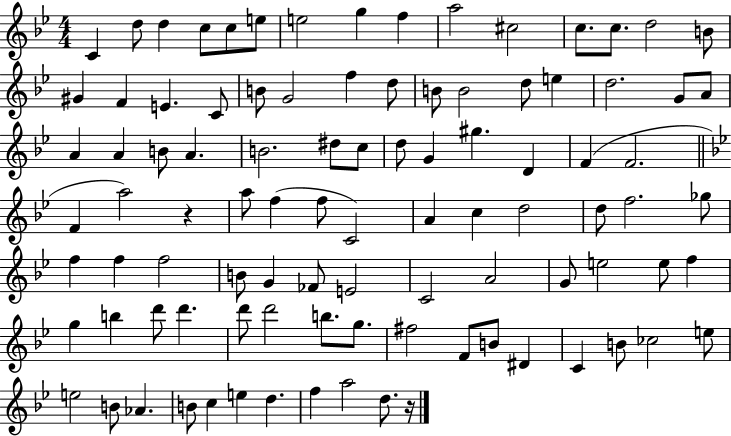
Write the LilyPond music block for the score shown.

{
  \clef treble
  \numericTimeSignature
  \time 4/4
  \key bes \major
  c'4 d''8 d''4 c''8 c''8 e''8 | e''2 g''4 f''4 | a''2 cis''2 | c''8. c''8. d''2 b'8 | \break gis'4 f'4 e'4. c'8 | b'8 g'2 f''4 d''8 | b'8 b'2 d''8 e''4 | d''2. g'8 a'8 | \break a'4 a'4 b'8 a'4. | b'2. dis''8 c''8 | d''8 g'4 gis''4. d'4 | f'4( f'2. | \break \bar "||" \break \key g \minor f'4 a''2) r4 | a''8 f''4( f''8 c'2) | a'4 c''4 d''2 | d''8 f''2. ges''8 | \break f''4 f''4 f''2 | b'8 g'4 fes'8 e'2 | c'2 a'2 | g'8 e''2 e''8 f''4 | \break g''4 b''4 d'''8 d'''4. | d'''8 d'''2 b''8. g''8. | fis''2 f'8 b'8 dis'4 | c'4 b'8 ces''2 e''8 | \break e''2 b'8 aes'4. | b'8 c''4 e''4 d''4. | f''4 a''2 d''8. r16 | \bar "|."
}